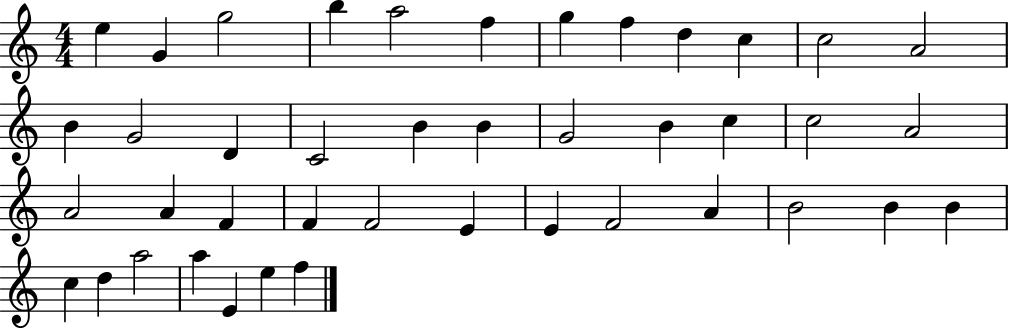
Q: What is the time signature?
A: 4/4